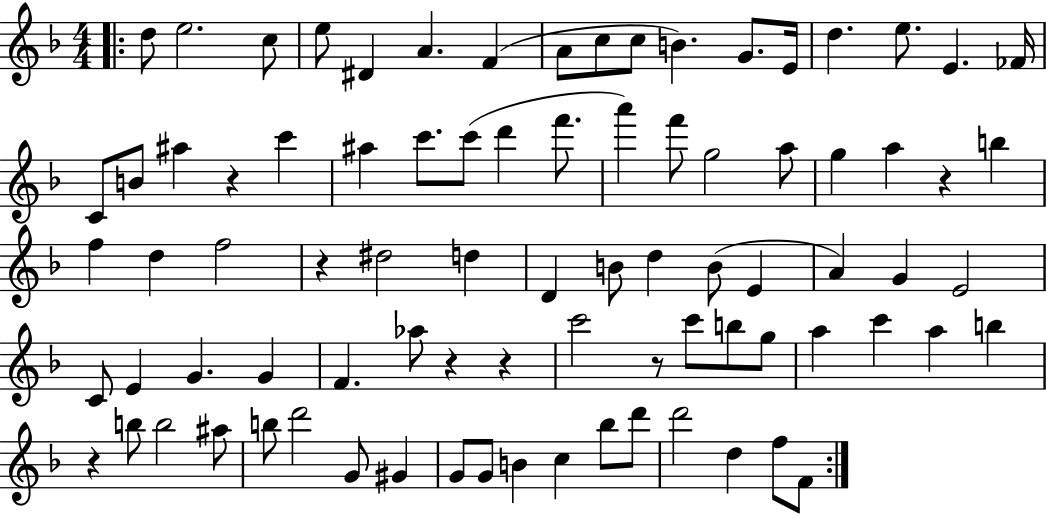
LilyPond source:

{
  \clef treble
  \numericTimeSignature
  \time 4/4
  \key f \major
  \repeat volta 2 { \bar ".|:" d''8 e''2. c''8 | e''8 dis'4 a'4. f'4( | a'8 c''8 c''8 b'4.) g'8. e'16 | d''4. e''8. e'4. fes'16 | \break c'8 b'8 ais''4 r4 c'''4 | ais''4 c'''8. c'''8( d'''4 f'''8. | a'''4) f'''8 g''2 a''8 | g''4 a''4 r4 b''4 | \break f''4 d''4 f''2 | r4 dis''2 d''4 | d'4 b'8 d''4 b'8( e'4 | a'4) g'4 e'2 | \break c'8 e'4 g'4. g'4 | f'4. aes''8 r4 r4 | c'''2 r8 c'''8 b''8 g''8 | a''4 c'''4 a''4 b''4 | \break r4 b''8 b''2 ais''8 | b''8 d'''2 g'8 gis'4 | g'8 g'8 b'4 c''4 bes''8 d'''8 | d'''2 d''4 f''8 f'8 | \break }
}